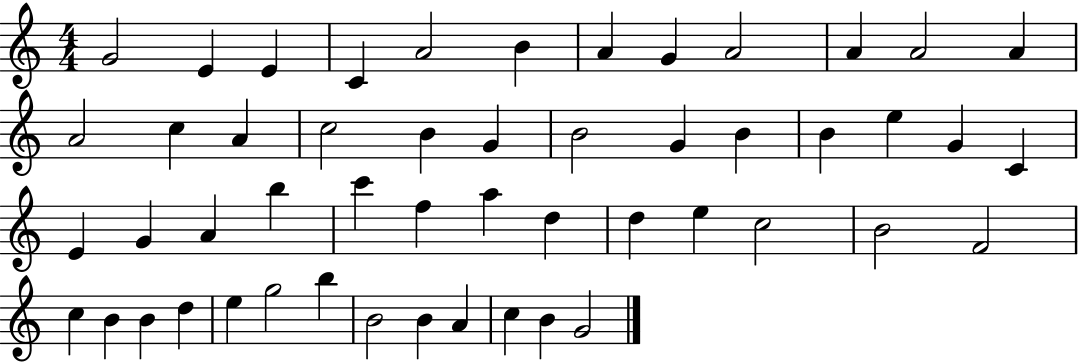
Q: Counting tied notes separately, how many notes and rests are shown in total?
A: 51